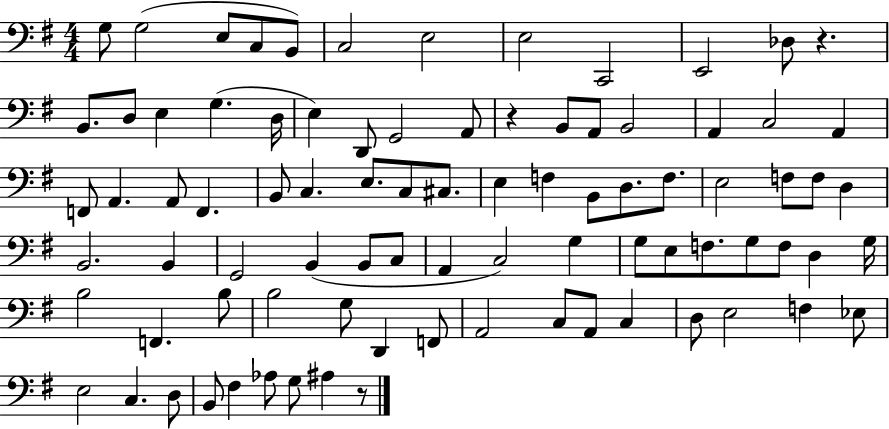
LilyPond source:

{
  \clef bass
  \numericTimeSignature
  \time 4/4
  \key g \major
  g8 g2( e8 c8 b,8) | c2 e2 | e2 c,2 | e,2 des8 r4. | \break b,8. d8 e4 g4.( d16 | e4) d,8 g,2 a,8 | r4 b,8 a,8 b,2 | a,4 c2 a,4 | \break f,8 a,4. a,8 f,4. | b,8 c4. e8. c8 cis8. | e4 f4 b,8 d8. f8. | e2 f8 f8 d4 | \break b,2. b,4 | g,2 b,4( b,8 c8 | a,4 c2) g4 | g8 e8 f8. g8 f8 d4 g16 | \break b2 f,4. b8 | b2 g8 d,4 f,8 | a,2 c8 a,8 c4 | d8 e2 f4 ees8 | \break e2 c4. d8 | b,8 fis4 aes8 g8 ais4 r8 | \bar "|."
}